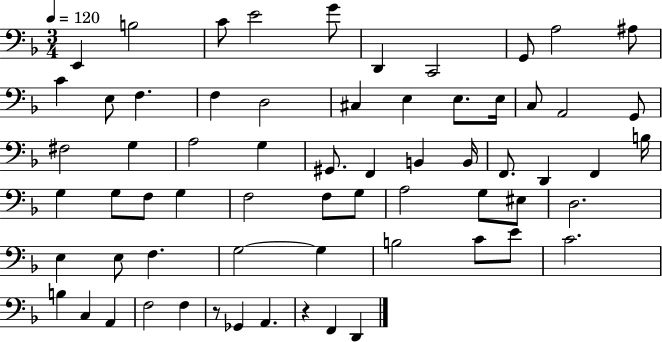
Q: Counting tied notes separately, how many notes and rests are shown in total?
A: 65